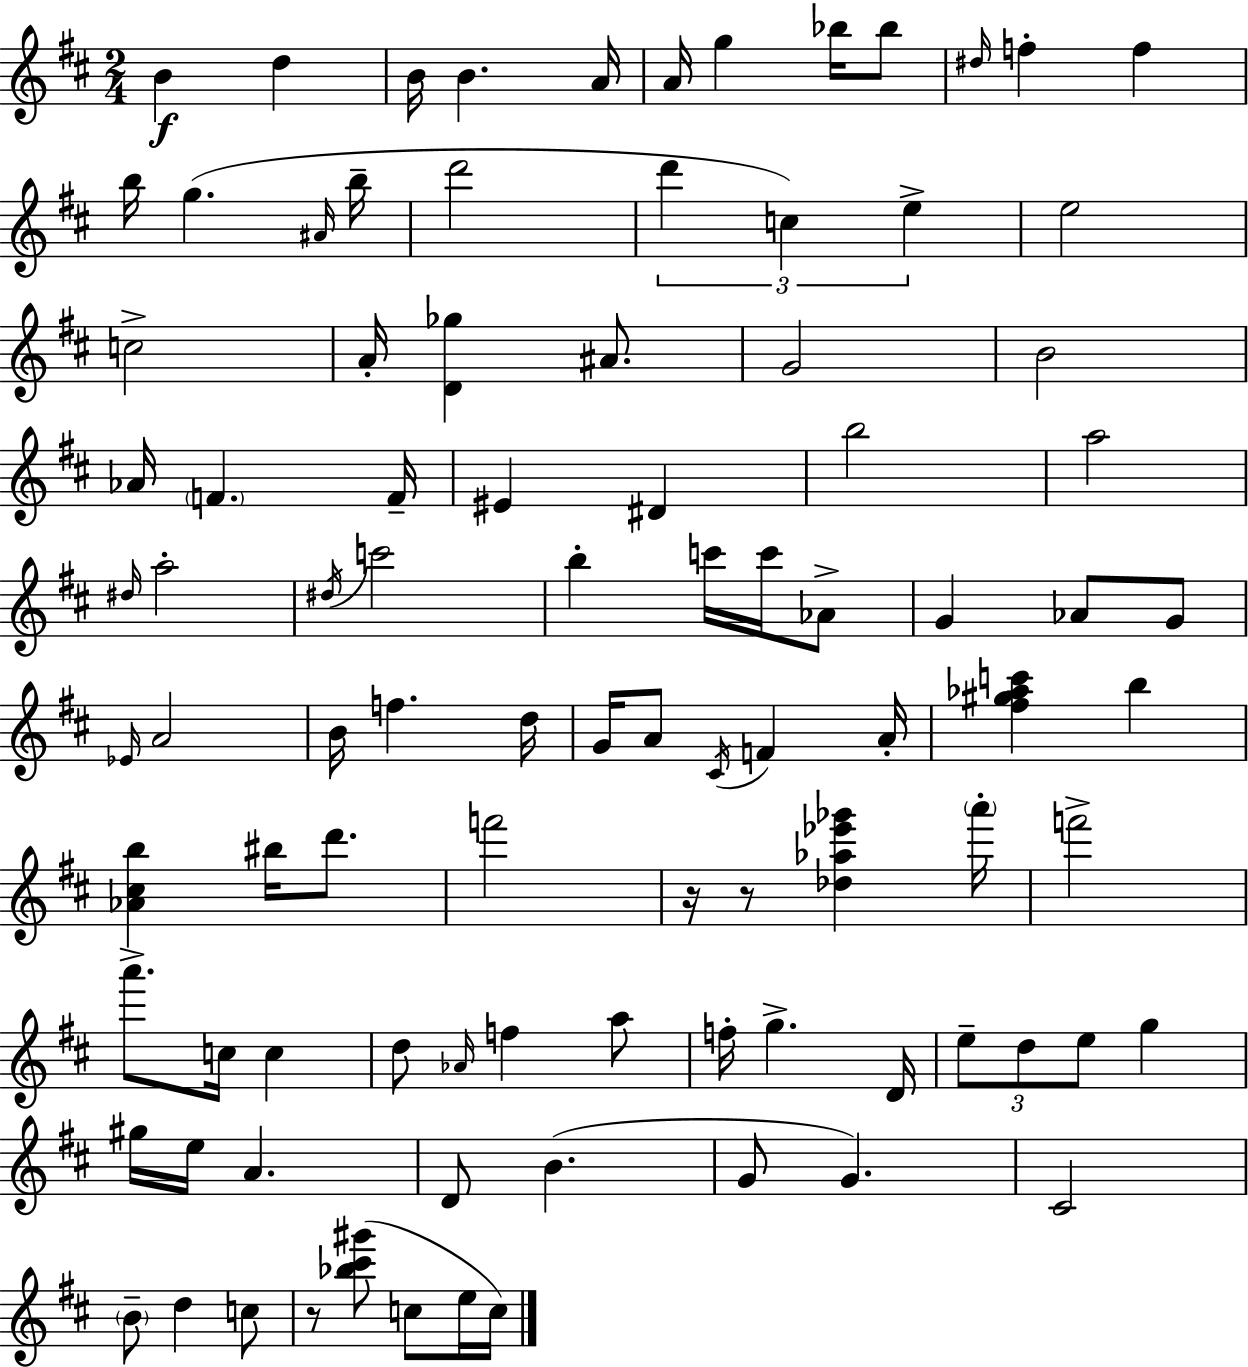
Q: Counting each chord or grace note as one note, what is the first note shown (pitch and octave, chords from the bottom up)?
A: B4